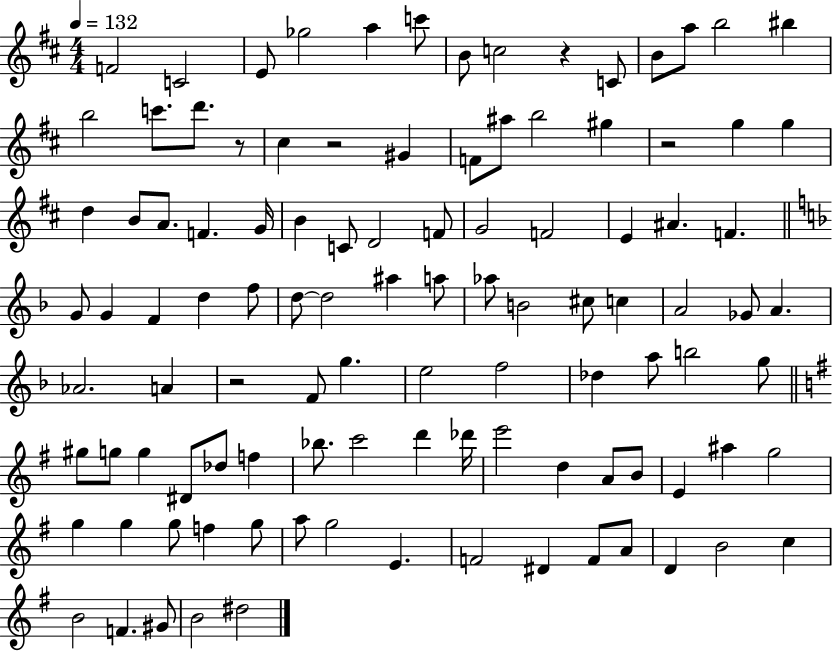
{
  \clef treble
  \numericTimeSignature
  \time 4/4
  \key d \major
  \tempo 4 = 132
  f'2 c'2 | e'8 ges''2 a''4 c'''8 | b'8 c''2 r4 c'8 | b'8 a''8 b''2 bis''4 | \break b''2 c'''8. d'''8. r8 | cis''4 r2 gis'4 | f'8 ais''8 b''2 gis''4 | r2 g''4 g''4 | \break d''4 b'8 a'8. f'4. g'16 | b'4 c'8 d'2 f'8 | g'2 f'2 | e'4 ais'4. f'4. | \break \bar "||" \break \key d \minor g'8 g'4 f'4 d''4 f''8 | d''8~ d''2 ais''4 a''8 | aes''8 b'2 cis''8 c''4 | a'2 ges'8 a'4. | \break aes'2. a'4 | r2 f'8 g''4. | e''2 f''2 | des''4 a''8 b''2 g''8 | \break \bar "||" \break \key g \major gis''8 g''8 g''4 dis'8 des''8 f''4 | bes''8. c'''2 d'''4 des'''16 | e'''2 d''4 a'8 b'8 | e'4 ais''4 g''2 | \break g''4 g''4 g''8 f''4 g''8 | a''8 g''2 e'4. | f'2 dis'4 f'8 a'8 | d'4 b'2 c''4 | \break b'2 f'4. gis'8 | b'2 dis''2 | \bar "|."
}